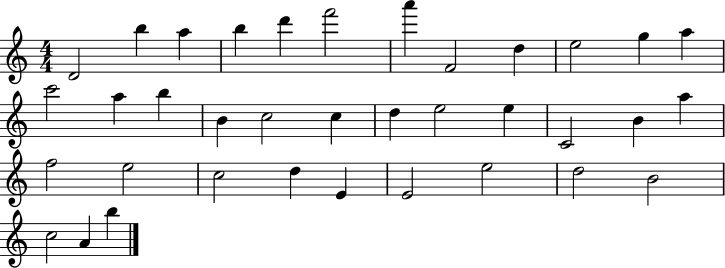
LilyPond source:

{
  \clef treble
  \numericTimeSignature
  \time 4/4
  \key c \major
  d'2 b''4 a''4 | b''4 d'''4 f'''2 | a'''4 f'2 d''4 | e''2 g''4 a''4 | \break c'''2 a''4 b''4 | b'4 c''2 c''4 | d''4 e''2 e''4 | c'2 b'4 a''4 | \break f''2 e''2 | c''2 d''4 e'4 | e'2 e''2 | d''2 b'2 | \break c''2 a'4 b''4 | \bar "|."
}